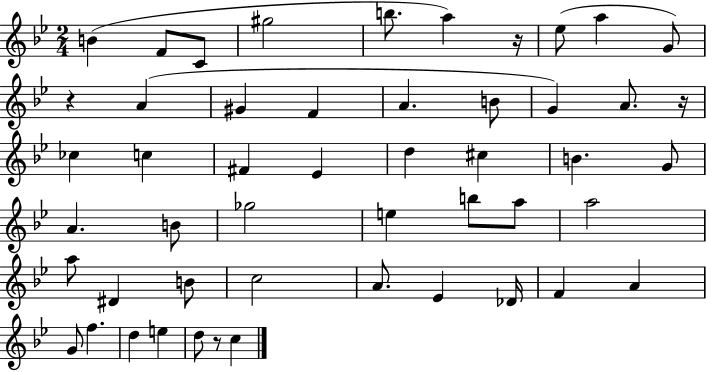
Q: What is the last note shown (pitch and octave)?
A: C5